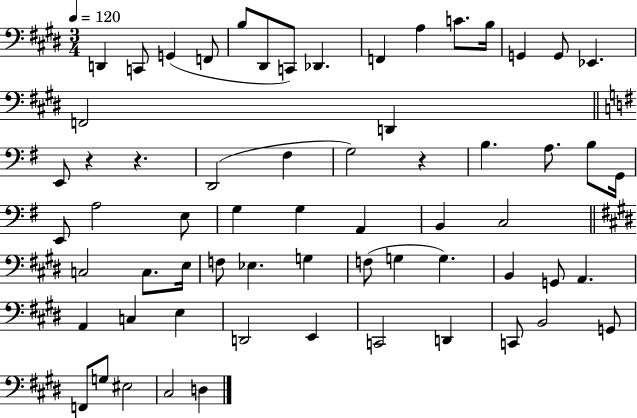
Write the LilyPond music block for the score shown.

{
  \clef bass
  \numericTimeSignature
  \time 3/4
  \key e \major
  \tempo 4 = 120
  d,4 c,8 g,4( f,8 | b8 dis,8 c,8) des,4. | f,4 a4 c'8. b16 | g,4 g,8 ees,4. | \break f,2 d,4 | \bar "||" \break \key g \major e,8 r4 r4. | d,2( fis4 | g2) r4 | b4. a8. b8 g,16 | \break e,8 a2 e8 | g4 g4 a,4 | b,4 c2 | \bar "||" \break \key e \major c2 c8. e16 | f8 ees4. g4 | f8( g4 g4.) | b,4 g,8 a,4. | \break a,4 c4 e4 | d,2 e,4 | c,2 d,4 | c,8 b,2 g,8 | \break f,8 g8 eis2 | cis2 d4 | \bar "|."
}